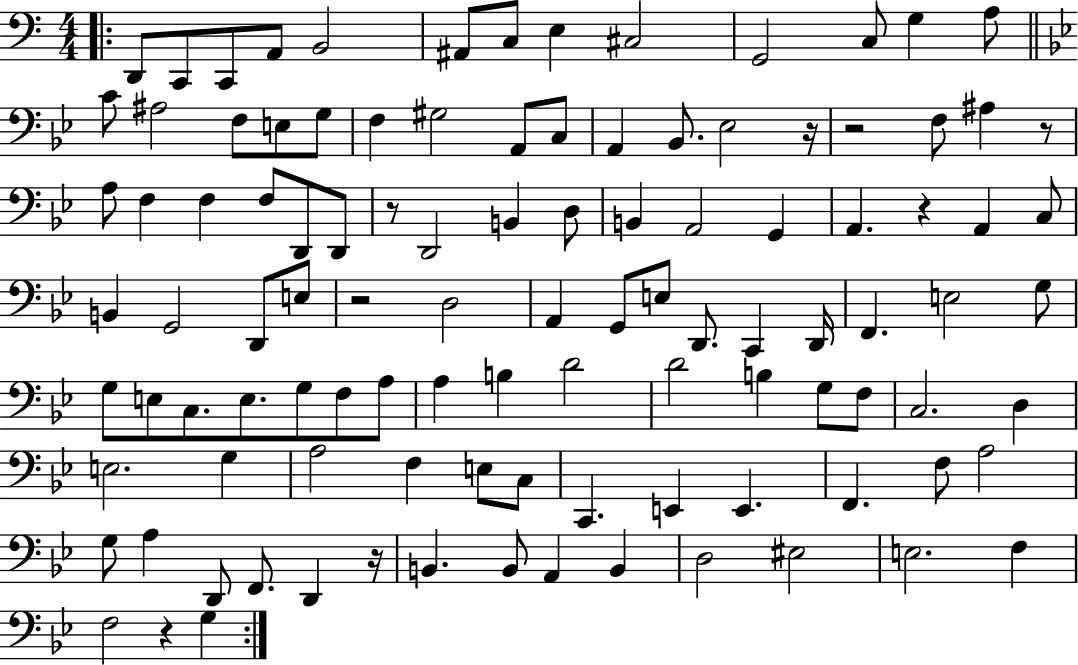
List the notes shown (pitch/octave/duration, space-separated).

D2/e C2/e C2/e A2/e B2/h A#2/e C3/e E3/q C#3/h G2/h C3/e G3/q A3/e C4/e A#3/h F3/e E3/e G3/e F3/q G#3/h A2/e C3/e A2/q Bb2/e. Eb3/h R/s R/h F3/e A#3/q R/e A3/e F3/q F3/q F3/e D2/e D2/e R/e D2/h B2/q D3/e B2/q A2/h G2/q A2/q. R/q A2/q C3/e B2/q G2/h D2/e E3/e R/h D3/h A2/q G2/e E3/e D2/e. C2/q D2/s F2/q. E3/h G3/e G3/e E3/e C3/e. E3/e. G3/e F3/e A3/e A3/q B3/q D4/h D4/h B3/q G3/e F3/e C3/h. D3/q E3/h. G3/q A3/h F3/q E3/e C3/e C2/q. E2/q E2/q. F2/q. F3/e A3/h G3/e A3/q D2/e F2/e. D2/q R/s B2/q. B2/e A2/q B2/q D3/h E#3/h E3/h. F3/q F3/h R/q G3/q